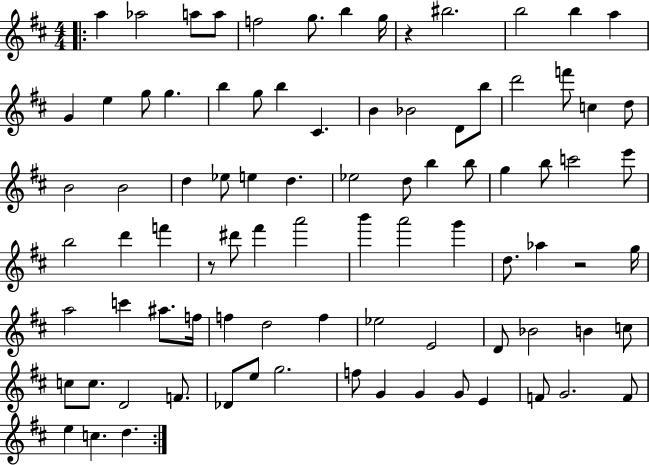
X:1
T:
M:4/4
L:1/8
K:D
|: a2 _a4 =a =a | =f4 g3/2 b2 g/2 | z2 ^b6 | b4 b2 a2 |
G2 e2 g g3 | b2 g b2 C3 | B2 _B4 D =b | d'4 =f' =c2 d |
B4 B4 | d2 _e =e2 d3 | _e4 d b2 b | g2 b =c'4 e' |
b4 d'2 =f'2 | z ^d' f'2 a'4 | b'2 a'4 g'2 | d3/2 _a2 z4 g/2 |
a4 =c'2 ^a3/2 =f/2 | =f2 d4 =f2 | _e4 =E4 | D _B4 =B2 =c |
=c =c3/2 D4 =F3/2 | _D e g6 | =f G2 G2 G E2 | =F G6 =F |
e2 =c3 d3 :|